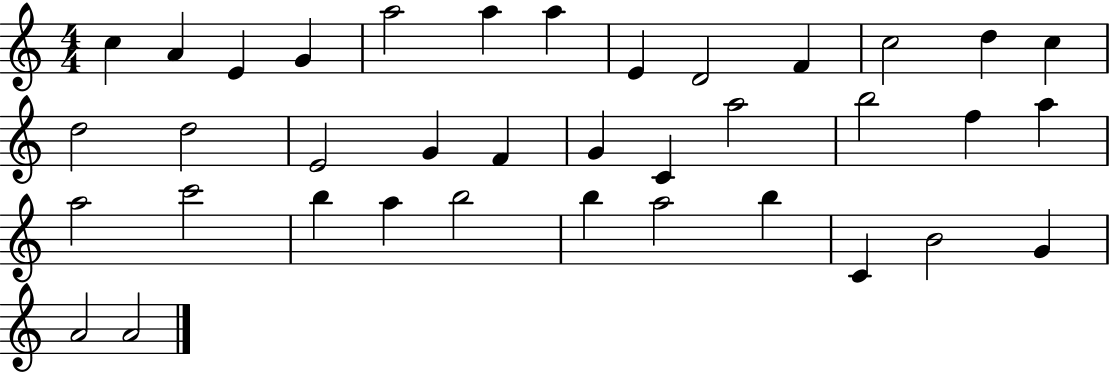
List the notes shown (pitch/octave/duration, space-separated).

C5/q A4/q E4/q G4/q A5/h A5/q A5/q E4/q D4/h F4/q C5/h D5/q C5/q D5/h D5/h E4/h G4/q F4/q G4/q C4/q A5/h B5/h F5/q A5/q A5/h C6/h B5/q A5/q B5/h B5/q A5/h B5/q C4/q B4/h G4/q A4/h A4/h